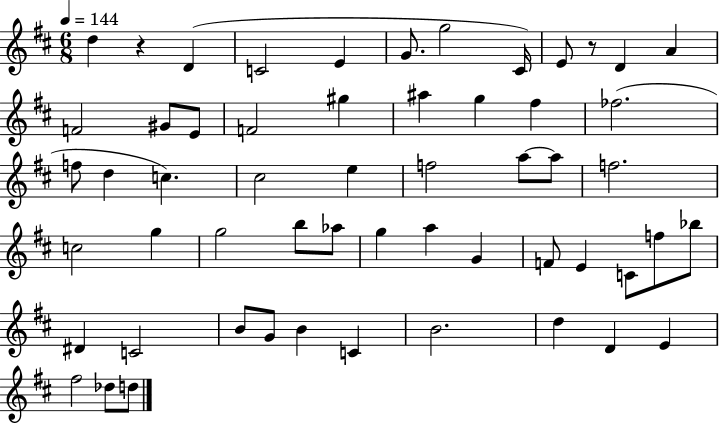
{
  \clef treble
  \numericTimeSignature
  \time 6/8
  \key d \major
  \tempo 4 = 144
  d''4 r4 d'4( | c'2 e'4 | g'8. g''2 cis'16) | e'8 r8 d'4 a'4 | \break f'2 gis'8 e'8 | f'2 gis''4 | ais''4 g''4 fis''4 | fes''2.( | \break f''8 d''4 c''4.) | cis''2 e''4 | f''2 a''8~ a''8 | f''2. | \break c''2 g''4 | g''2 b''8 aes''8 | g''4 a''4 g'4 | f'8 e'4 c'8 f''8 bes''8 | \break dis'4 c'2 | b'8 g'8 b'4 c'4 | b'2. | d''4 d'4 e'4 | \break fis''2 des''8 d''8 | \bar "|."
}